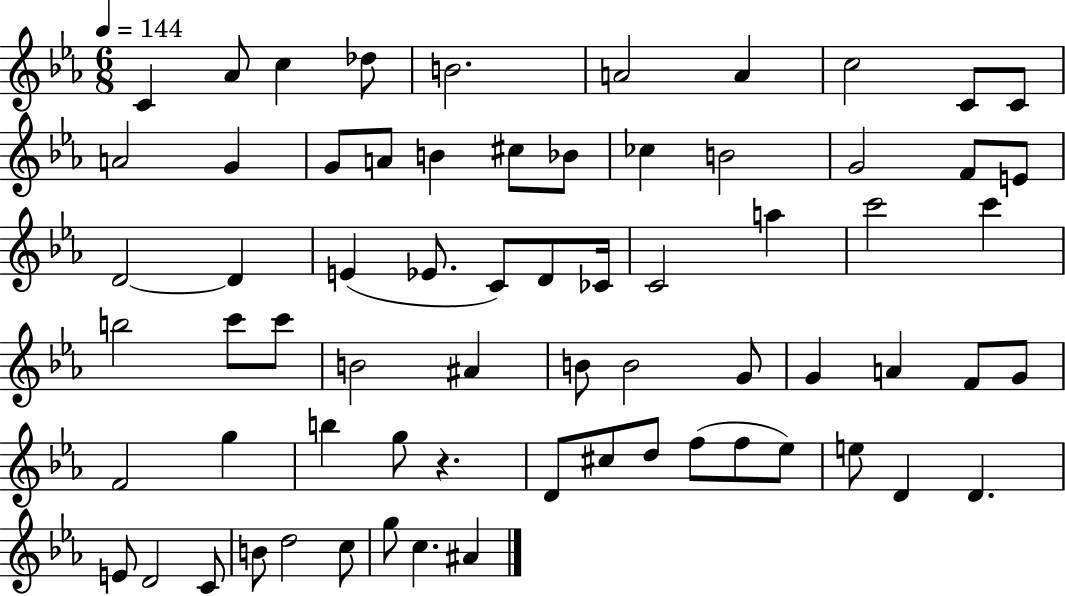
{
  \clef treble
  \numericTimeSignature
  \time 6/8
  \key ees \major
  \tempo 4 = 144
  c'4 aes'8 c''4 des''8 | b'2. | a'2 a'4 | c''2 c'8 c'8 | \break a'2 g'4 | g'8 a'8 b'4 cis''8 bes'8 | ces''4 b'2 | g'2 f'8 e'8 | \break d'2~ d'4 | e'4( ees'8. c'8) d'8 ces'16 | c'2 a''4 | c'''2 c'''4 | \break b''2 c'''8 c'''8 | b'2 ais'4 | b'8 b'2 g'8 | g'4 a'4 f'8 g'8 | \break f'2 g''4 | b''4 g''8 r4. | d'8 cis''8 d''8 f''8( f''8 ees''8) | e''8 d'4 d'4. | \break e'8 d'2 c'8 | b'8 d''2 c''8 | g''8 c''4. ais'4 | \bar "|."
}